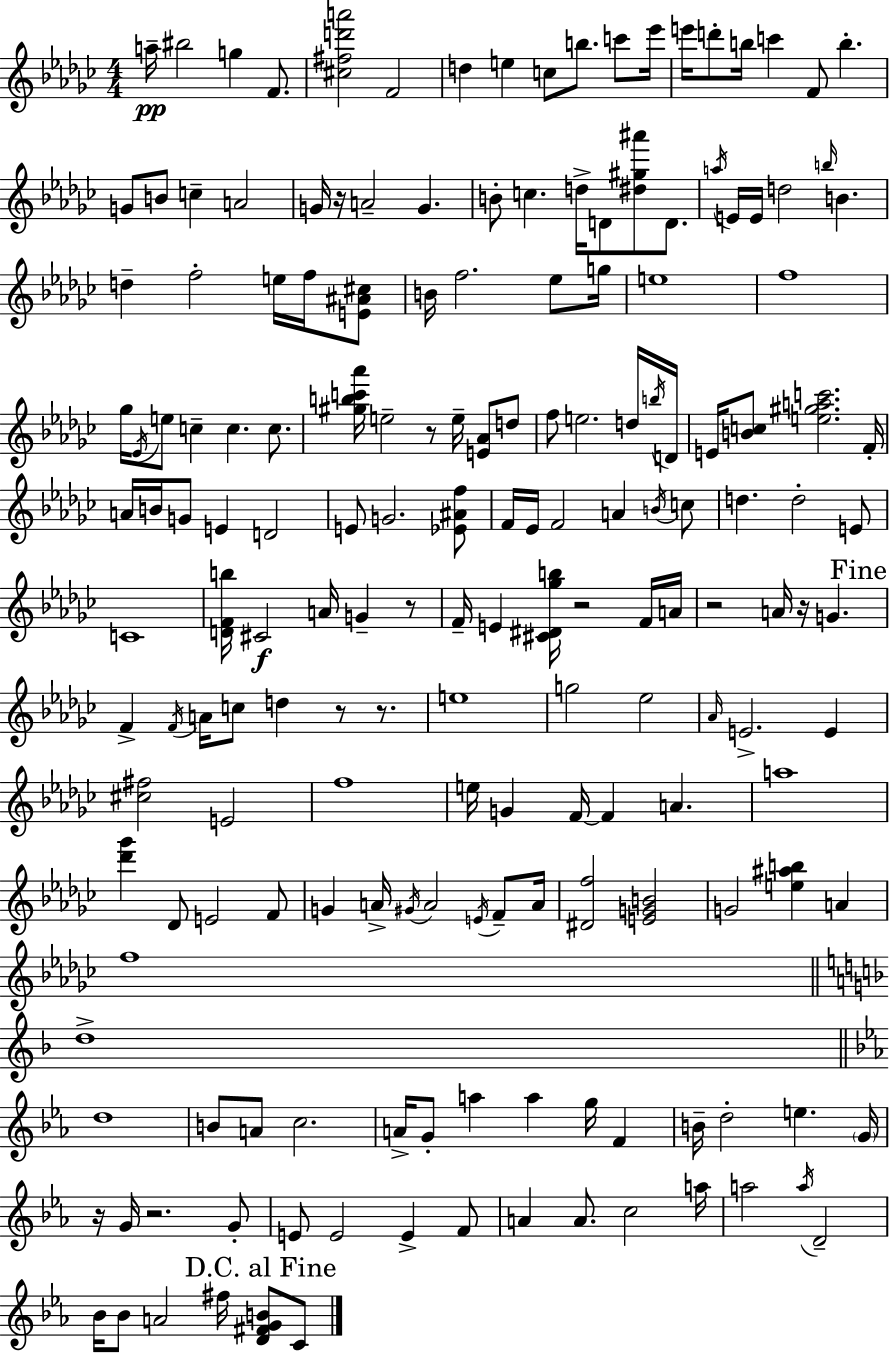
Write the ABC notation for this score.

X:1
T:
M:4/4
L:1/8
K:Ebm
!pp!!tenuto!=a/2 ^b4 =g2 F3/2 | [^c^f=d'=a']4 =F4 | =d2 =e2 =c =b3/2 =c' _e'/2 | =e'/2 .=d' =b/2 =c'2 F .=b3 |
=G =B !tenuto!=c2 =A4 | =G/2 z/2 !tenuto!=A4 =G3 | .=B =c3 !accent!=d/2 =D [^d^g^a'] =D3/2 | {/=a/2} =E/2 =E/2 =d4 {=b/2} =B3 |
!tenuto!=d2 .f4 =e/2 f/2 [=E^A^c] | =B/2 f6 e =g/2 | =e8 | f8 |
g/2 {/E/2} =e !tenuto!=c2 =c3 =c3/2 | [^g=b=c'a']/2 !tenuto!=e4 z !tenuto!=e/2 [=EA] =d | f =e6 =d/2 {/=b/2} =D/2 | =E/2 [=B=c] [=e^g=a=c']6 .F/2 |
=A/2 =B/2 =G =E2 =D4 | =E =G6 [_E^Af] | F/2 E/2 F4 =A2 {/=B/2} =c | =d3 .=d4 =E |
=C8 | [=DF=b]/2 !f!^C4 =A/2 !tenuto!=G2 z | !tenuto!F/2 =E2 [^C^Dg=b]/2 z4 F/2 =A/2 | z4 =A/2 z/2 =G3 "^Fine"|
!accent!F2 {/F/2} =A/2 =c =d2 z z3/2 | =e8 | =g4 e4 | {A/2} !accent!=E6 =E2 |
[^c^f]4 =E4 | f8 | =e/2 =G2 F/2- F2 =A3 | =a8 |
[d'g']2 D =E4 F | =G2 !accent!=A/2 {/^G/2} =A4 {/=E/2} !tenuto!F =A/2 | [^Df]4 [=E=G=B]4 | =G4 [=e^a=b]2 =A2 |
f8 ||
K:F
!accent!d8 ||
K:Eb
d8 | =B =A c6 | !accent!=A/2 .G =a2 =a2 g/2 F2 | !tenuto!=B/2 .d4 =e3 G/2 |
z/2 G/2 z6 .G | =E =E4 !accent!=E2 F | =A2 =A3/2 c4 =a/2 | =a4 {/=a/2} !tenuto!D4 |
B/2 B =A4 ^f/2 [D^FG=B] C "^D.C. al Fine"|]